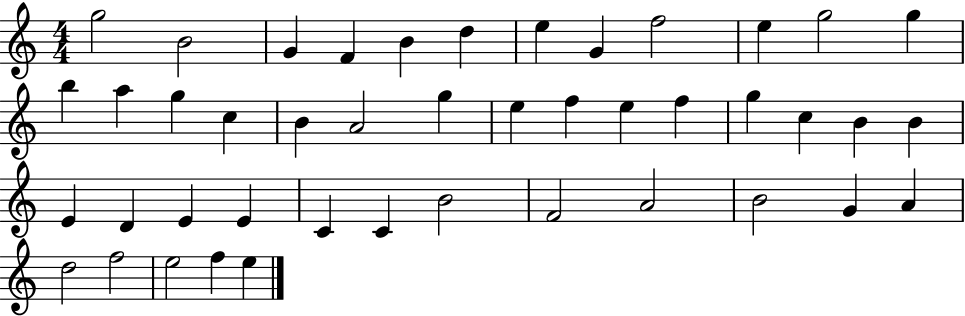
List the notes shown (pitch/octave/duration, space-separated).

G5/h B4/h G4/q F4/q B4/q D5/q E5/q G4/q F5/h E5/q G5/h G5/q B5/q A5/q G5/q C5/q B4/q A4/h G5/q E5/q F5/q E5/q F5/q G5/q C5/q B4/q B4/q E4/q D4/q E4/q E4/q C4/q C4/q B4/h F4/h A4/h B4/h G4/q A4/q D5/h F5/h E5/h F5/q E5/q